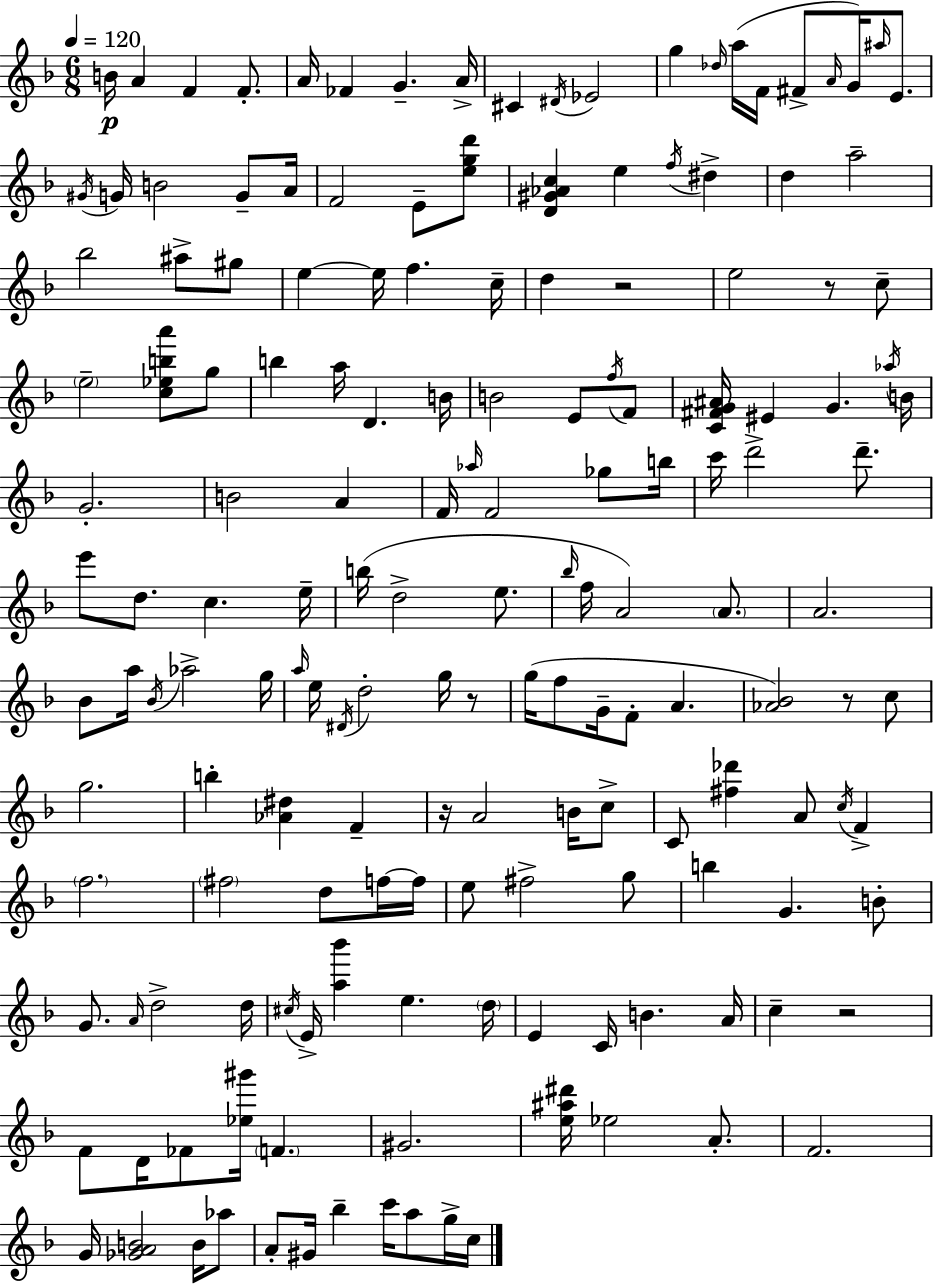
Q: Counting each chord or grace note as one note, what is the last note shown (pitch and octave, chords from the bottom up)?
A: C5